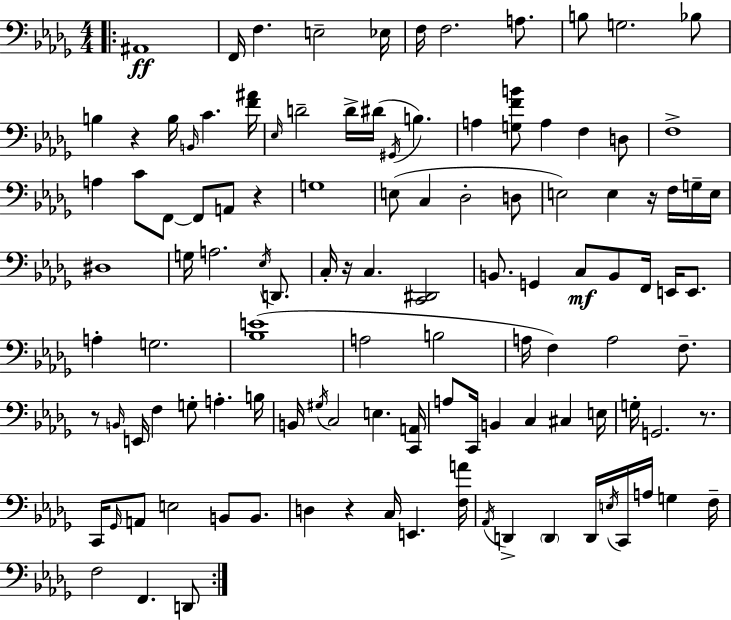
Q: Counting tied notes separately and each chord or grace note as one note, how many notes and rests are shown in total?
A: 115